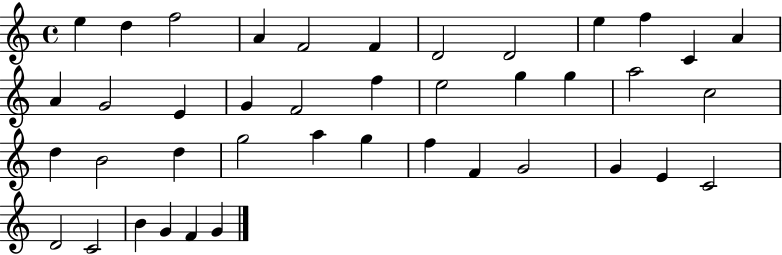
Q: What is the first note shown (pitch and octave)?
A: E5